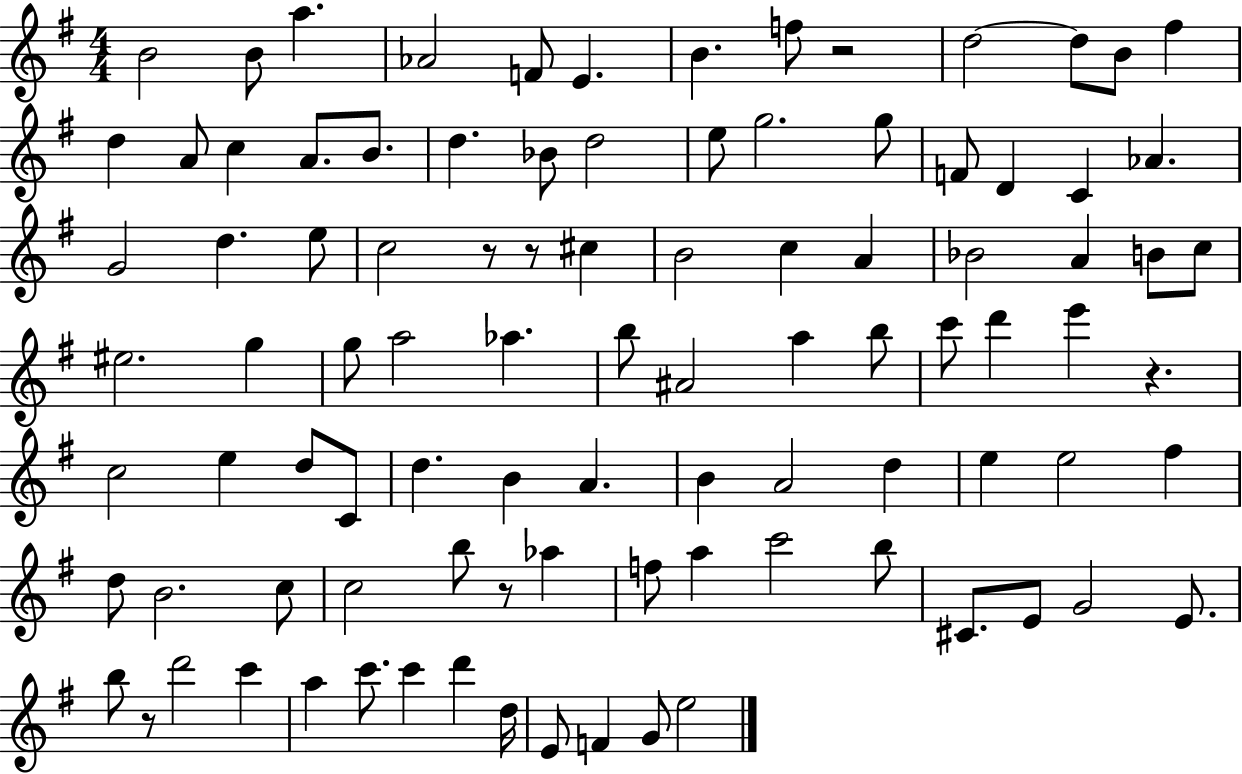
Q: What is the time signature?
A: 4/4